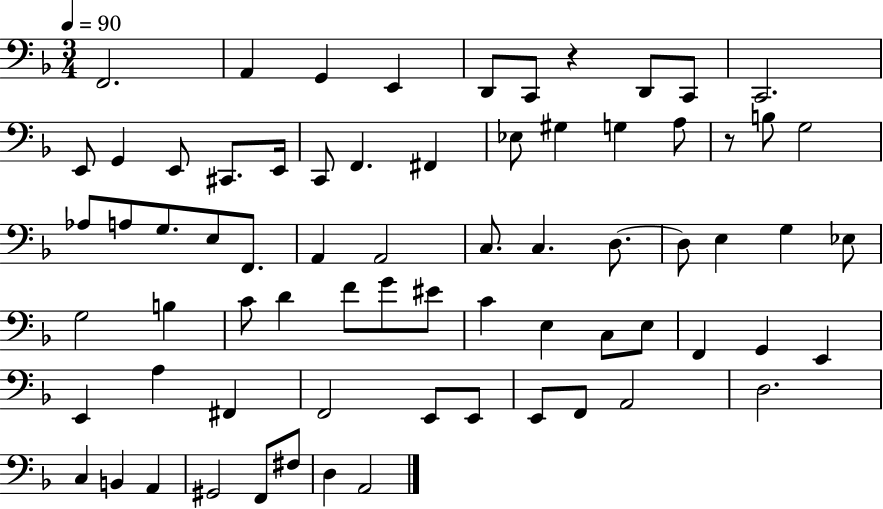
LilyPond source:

{
  \clef bass
  \numericTimeSignature
  \time 3/4
  \key f \major
  \tempo 4 = 90
  f,2. | a,4 g,4 e,4 | d,8 c,8 r4 d,8 c,8 | c,2. | \break e,8 g,4 e,8 cis,8. e,16 | c,8 f,4. fis,4 | ees8 gis4 g4 a8 | r8 b8 g2 | \break aes8 a8 g8. e8 f,8. | a,4 a,2 | c8. c4. d8.~ | d8 e4 g4 ees8 | \break g2 b4 | c'8 d'4 f'8 g'8 eis'8 | c'4 e4 c8 e8 | f,4 g,4 e,4 | \break e,4 a4 fis,4 | f,2 e,8 e,8 | e,8 f,8 a,2 | d2. | \break c4 b,4 a,4 | gis,2 f,8 fis8 | d4 a,2 | \bar "|."
}